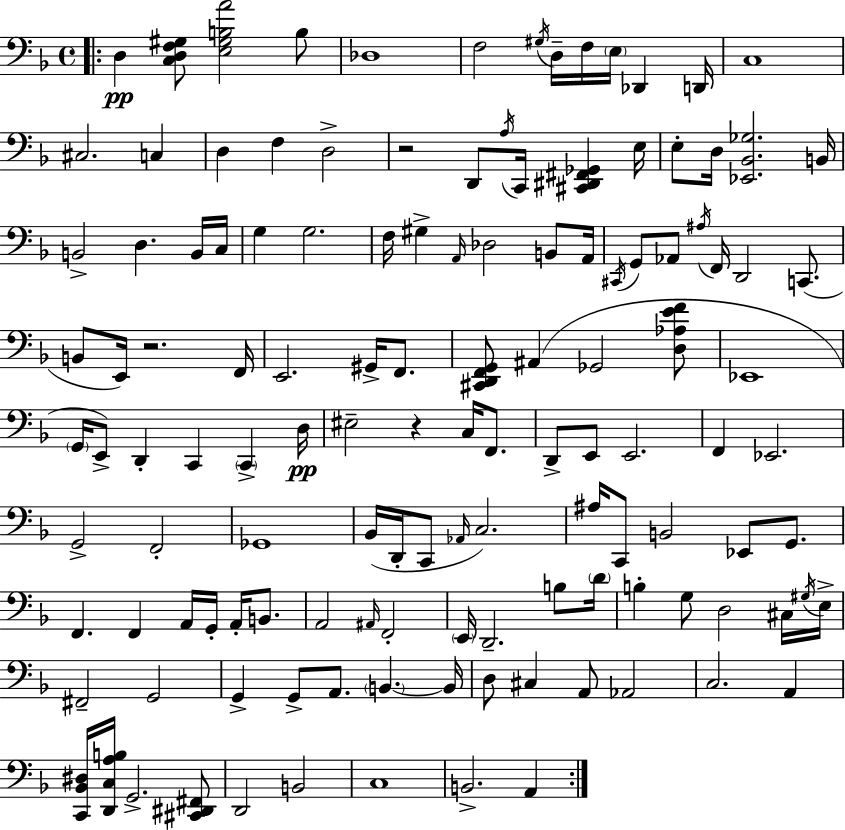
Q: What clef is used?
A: bass